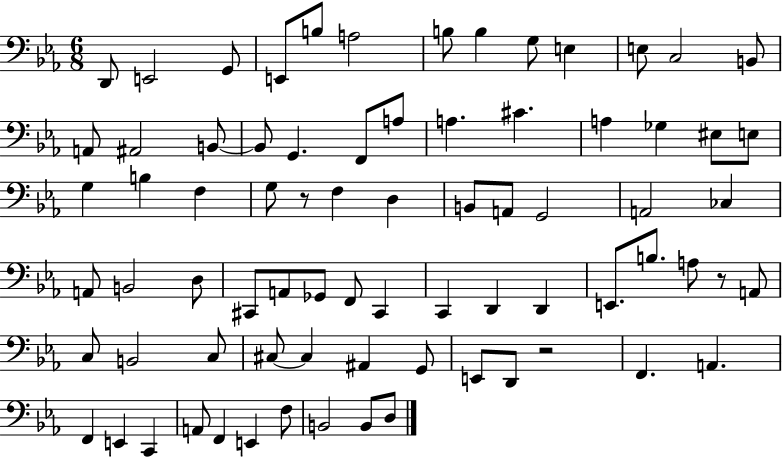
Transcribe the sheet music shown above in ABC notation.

X:1
T:
M:6/8
L:1/8
K:Eb clef=bass
D,, =E,,4 G,, | =E,, =B, =A,4 | =B, =B,2 G, =E,2 | =E, C,4 =B,, |
=A,, ^A,,4 =B,,- | =B,, G,,3 F,, =A, | =A,3 ^C3 | =A,2 _G,2 ^E, =E, |
G,2 =B,2 F,2 | G, z F,2 D,2 | =B,, =A,, G,,4 | =A,,4 _C,2 |
=A,, =B,,4 D, | ^C,, =A,, _G,, F,, ^C,,2 | C,,2 D,,2 D,,2 | =E,,3/2 =B,3/2 =A, z =A,, |
C, =B,,4 C, | ^C,- ^C,2 ^A,,2 G,, | =E,, D,, z4 | F,,3 =A,,3 |
F,,2 =E,,2 C,,2 | =A,, F,,2 =E,,2 F, | =B,,4 =B,, D, |]